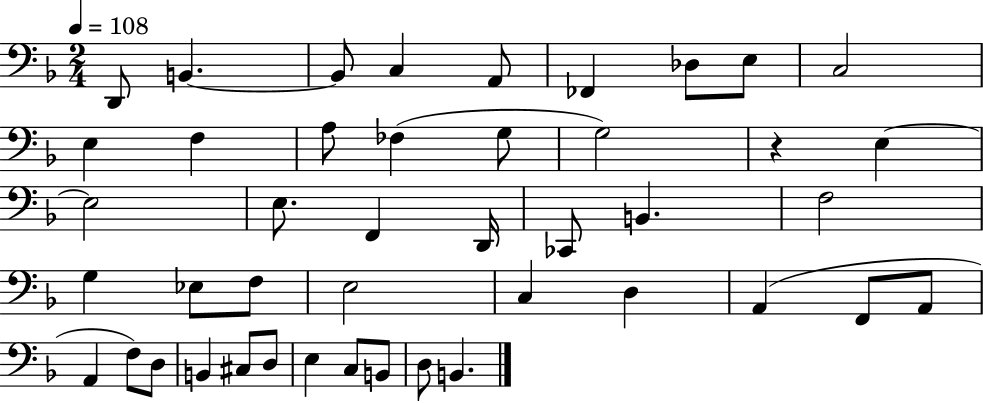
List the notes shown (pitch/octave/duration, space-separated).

D2/e B2/q. B2/e C3/q A2/e Fb2/q Db3/e E3/e C3/h E3/q F3/q A3/e Fb3/q G3/e G3/h R/q E3/q E3/h E3/e. F2/q D2/s Cb2/e B2/q. F3/h G3/q Eb3/e F3/e E3/h C3/q D3/q A2/q F2/e A2/e A2/q F3/e D3/e B2/q C#3/e D3/e E3/q C3/e B2/e D3/e B2/q.